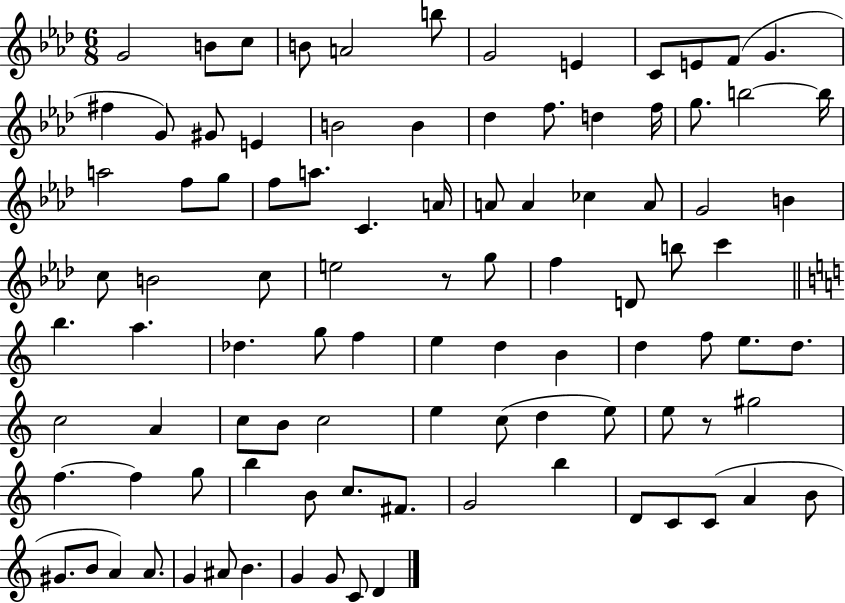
X:1
T:
M:6/8
L:1/8
K:Ab
G4 =B c | =B =A4 =b | G4 =E2 | C =E (F G3 |
^f2 G) ^G =E2 | =B4 =B2 | d2 f3/2 =d2 f/2 | g3/2 =b4- =b/2 |
=a4 f g | f =a3/2 C3 =A/2 | =A =A2 _c2 =A | G4 =B2 |
c =B4 c | =e4 z g | f2 =D =b c'2 ||
K:Am
b3 a3 | _d3 g f2 | e2 d2 B2 | d2 f e3/2 d3/2 |
c4 A2 | c B c4 | e2 (c d2 e) | e z ^g4 |
f3- f2 g | b2 B c3/2 ^F3/2 | G4 b2 | D C (C A2 B |
^G3/2 B A2) A3/2 | G2 ^A B3 | G2 G C D2 |]